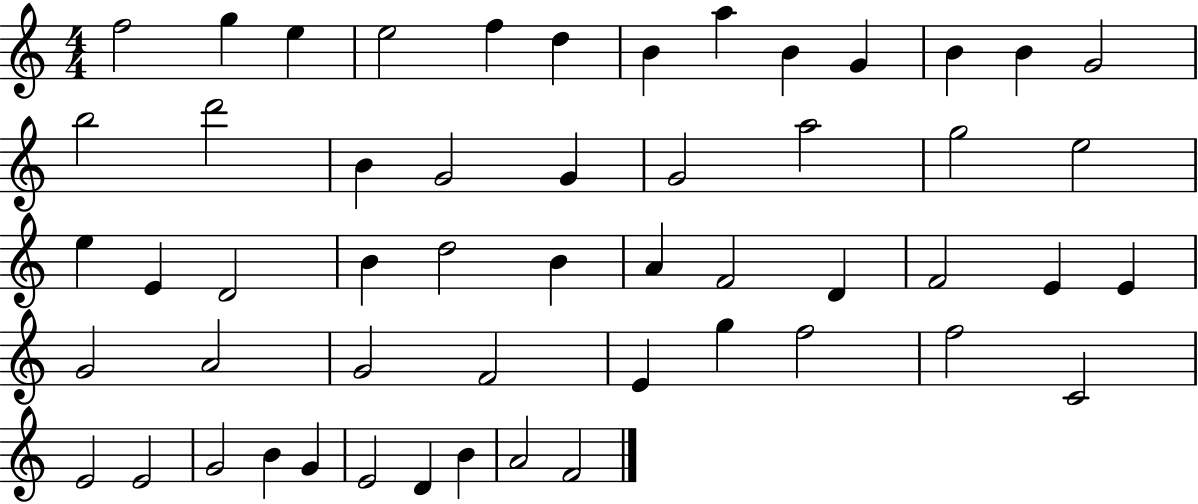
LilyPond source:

{
  \clef treble
  \numericTimeSignature
  \time 4/4
  \key c \major
  f''2 g''4 e''4 | e''2 f''4 d''4 | b'4 a''4 b'4 g'4 | b'4 b'4 g'2 | \break b''2 d'''2 | b'4 g'2 g'4 | g'2 a''2 | g''2 e''2 | \break e''4 e'4 d'2 | b'4 d''2 b'4 | a'4 f'2 d'4 | f'2 e'4 e'4 | \break g'2 a'2 | g'2 f'2 | e'4 g''4 f''2 | f''2 c'2 | \break e'2 e'2 | g'2 b'4 g'4 | e'2 d'4 b'4 | a'2 f'2 | \break \bar "|."
}